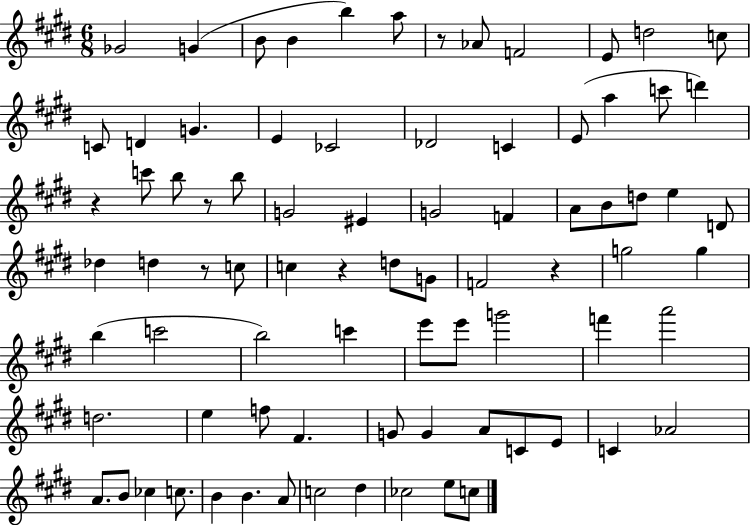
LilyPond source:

{
  \clef treble
  \numericTimeSignature
  \time 6/8
  \key e \major
  ges'2 g'4( | b'8 b'4 b''4) a''8 | r8 aes'8 f'2 | e'8 d''2 c''8 | \break c'8 d'4 g'4. | e'4 ces'2 | des'2 c'4 | e'8( a''4 c'''8 d'''4) | \break r4 c'''8 b''8 r8 b''8 | g'2 eis'4 | g'2 f'4 | a'8 b'8 d''8 e''4 d'8 | \break des''4 d''4 r8 c''8 | c''4 r4 d''8 g'8 | f'2 r4 | g''2 g''4 | \break b''4( c'''2 | b''2) c'''4 | e'''8 e'''8 g'''2 | f'''4 a'''2 | \break d''2. | e''4 f''8 fis'4. | g'8 g'4 a'8 c'8 e'8 | c'4 aes'2 | \break a'8. b'8 ces''4 c''8. | b'4 b'4. a'8 | c''2 dis''4 | ces''2 e''8 c''8 | \break \bar "|."
}